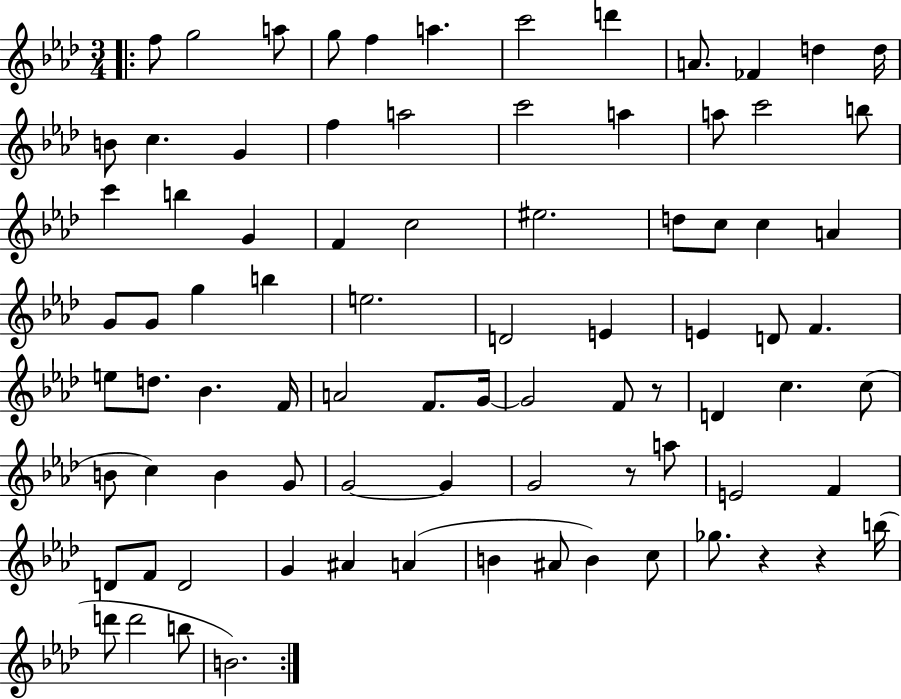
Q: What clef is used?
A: treble